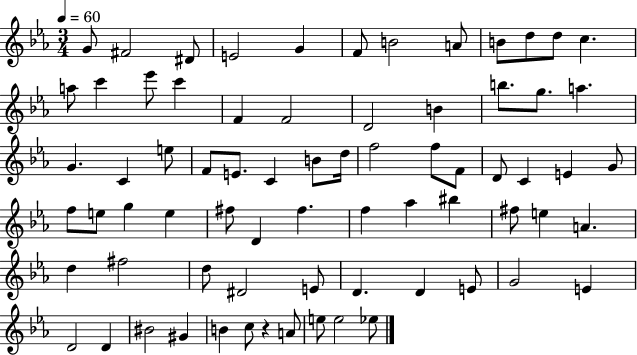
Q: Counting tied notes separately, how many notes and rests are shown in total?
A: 72